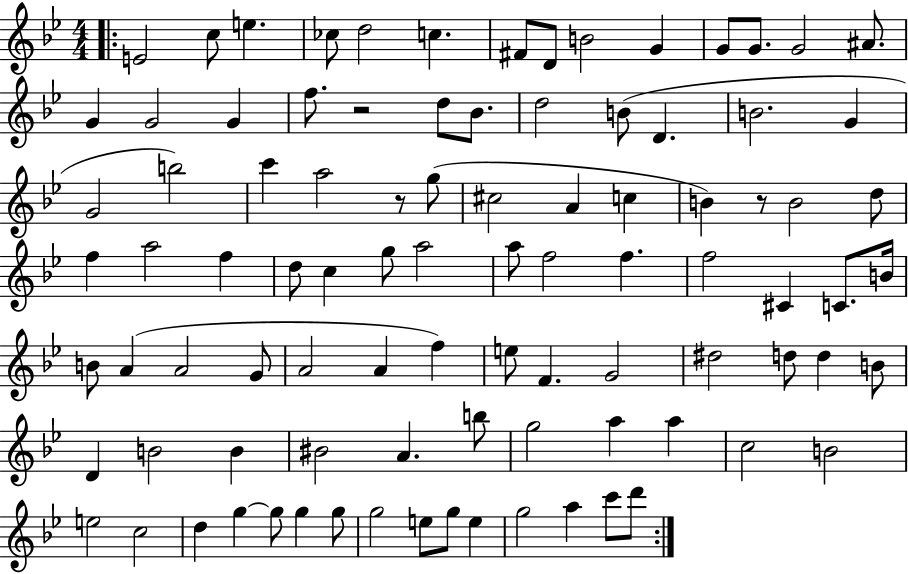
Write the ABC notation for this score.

X:1
T:
M:4/4
L:1/8
K:Bb
|: =E4 c =e3 | _c d4 =c3 | ^F D =B4 G2 | G G3/2 G4 ^A3/2 |
G2 G4 G2 | f3/2 z4 d B3/2 | d4 (=B D3 | =B6 G2 |
G4 =b4) | c'2 a4 z (g | ^c4 A2 =c2 | =B2) z =B4 d |
f2 a4 f2 | d c2 g a4 | a f4 f3 | f4 ^C2 =C3/2 =B/2 |
=B (A2 A4 G | A4 A2 f2) | =e F3 G4 | ^d4 =d =d2 =B |
D2 =B4 =B2 | ^B4 A3 =b | g4 a2 a2 | c4 =B4 |
=e4 c4 | d2 g2- g g2 g | g4 =e g =e2 | g4 a2 c' d' :|